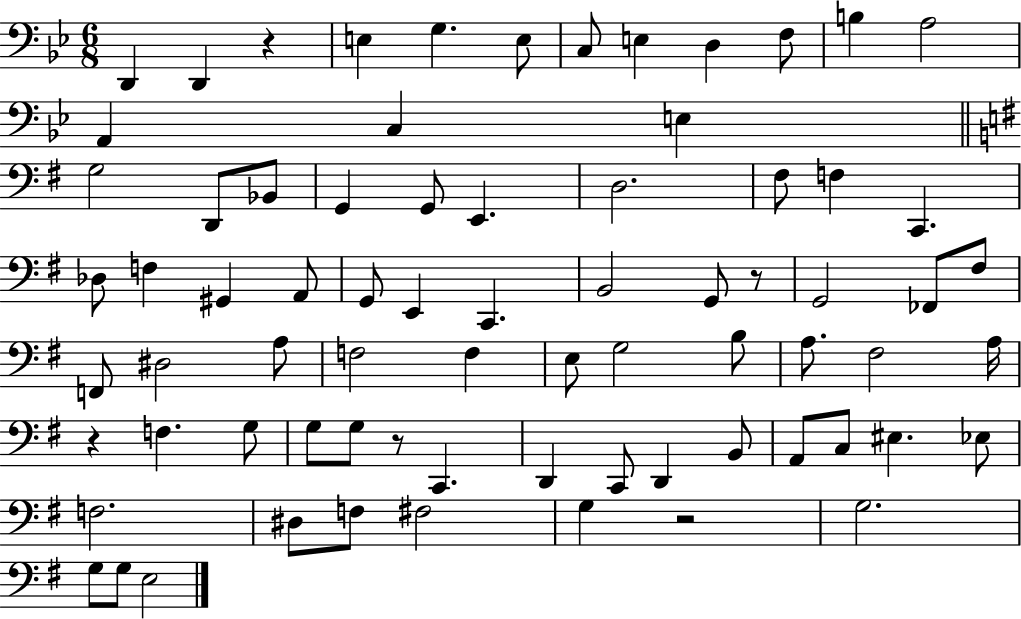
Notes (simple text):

D2/q D2/q R/q E3/q G3/q. E3/e C3/e E3/q D3/q F3/e B3/q A3/h A2/q C3/q E3/q G3/h D2/e Bb2/e G2/q G2/e E2/q. D3/h. F#3/e F3/q C2/q. Db3/e F3/q G#2/q A2/e G2/e E2/q C2/q. B2/h G2/e R/e G2/h Fb2/e F#3/e F2/e D#3/h A3/e F3/h F3/q E3/e G3/h B3/e A3/e. F#3/h A3/s R/q F3/q. G3/e G3/e G3/e R/e C2/q. D2/q C2/e D2/q B2/e A2/e C3/e E#3/q. Eb3/e F3/h. D#3/e F3/e F#3/h G3/q R/h G3/h. G3/e G3/e E3/h